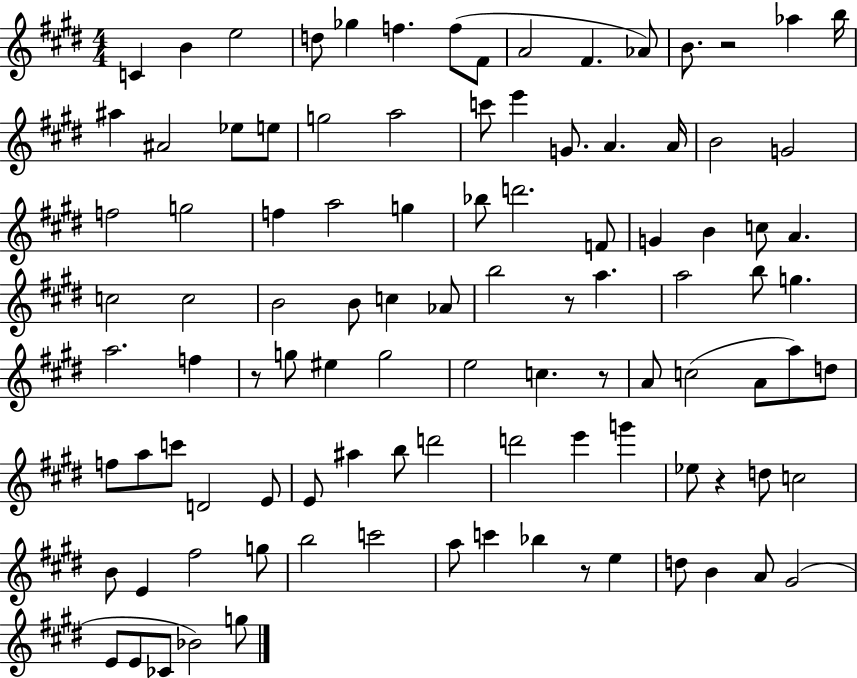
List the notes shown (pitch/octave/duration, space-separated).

C4/q B4/q E5/h D5/e Gb5/q F5/q. F5/e F#4/e A4/h F#4/q. Ab4/e B4/e. R/h Ab5/q B5/s A#5/q A#4/h Eb5/e E5/e G5/h A5/h C6/e E6/q G4/e. A4/q. A4/s B4/h G4/h F5/h G5/h F5/q A5/h G5/q Bb5/e D6/h. F4/e G4/q B4/q C5/e A4/q. C5/h C5/h B4/h B4/e C5/q Ab4/e B5/h R/e A5/q. A5/h B5/e G5/q. A5/h. F5/q R/e G5/e E#5/q G5/h E5/h C5/q. R/e A4/e C5/h A4/e A5/e D5/e F5/e A5/e C6/e D4/h E4/e E4/e A#5/q B5/e D6/h D6/h E6/q G6/q Eb5/e R/q D5/e C5/h B4/e E4/q F#5/h G5/e B5/h C6/h A5/e C6/q Bb5/q R/e E5/q D5/e B4/q A4/e G#4/h E4/e E4/e Cb4/e Bb4/h G5/e